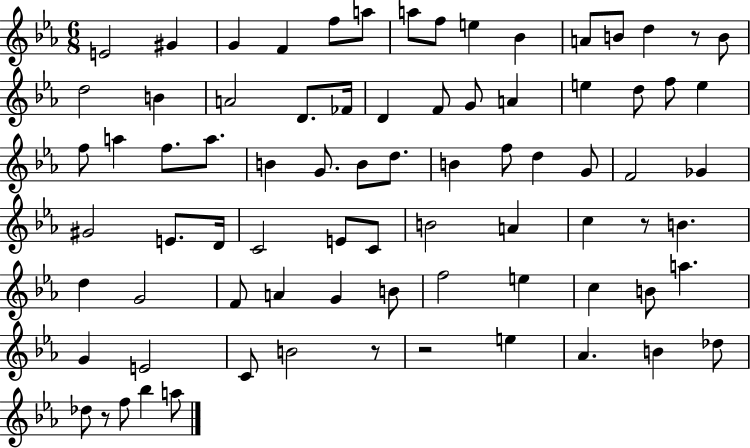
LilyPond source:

{
  \clef treble
  \numericTimeSignature
  \time 6/8
  \key ees \major
  e'2 gis'4 | g'4 f'4 f''8 a''8 | a''8 f''8 e''4 bes'4 | a'8 b'8 d''4 r8 b'8 | \break d''2 b'4 | a'2 d'8. fes'16 | d'4 f'8 g'8 a'4 | e''4 d''8 f''8 e''4 | \break f''8 a''4 f''8. a''8. | b'4 g'8. b'8 d''8. | b'4 f''8 d''4 g'8 | f'2 ges'4 | \break gis'2 e'8. d'16 | c'2 e'8 c'8 | b'2 a'4 | c''4 r8 b'4. | \break d''4 g'2 | f'8 a'4 g'4 b'8 | f''2 e''4 | c''4 b'8 a''4. | \break g'4 e'2 | c'8 b'2 r8 | r2 e''4 | aes'4. b'4 des''8 | \break des''8 r8 f''8 bes''4 a''8 | \bar "|."
}